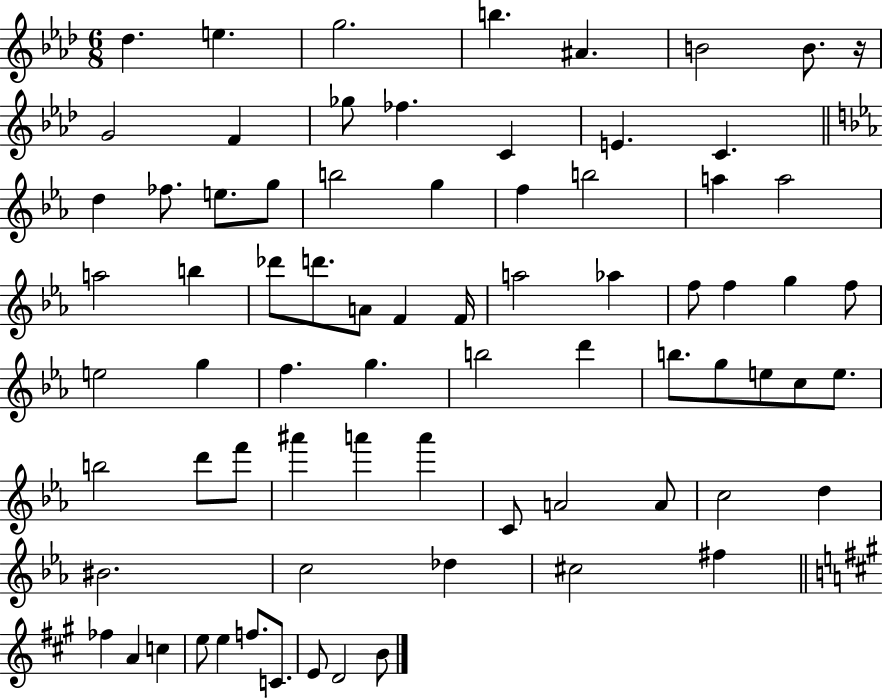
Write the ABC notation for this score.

X:1
T:
M:6/8
L:1/8
K:Ab
d3 =e3 | g6 | =b3 ^A3 | =B4 =B3/2 z/2 |
G4 F2 | _g _f3 C2 | =E3 C3 ||
K:Eb
d2 _f3/2 =e3/2 g | =b4 g2 | f2 =b4 | =a2 =a4 |
=a4 =b2 | _d' =d'3/2 =A F2 F/2 | =a4 _a2 | f f2 g2 f |
=e4 g2 | f3 g3 | =b4 d'2 | =b3/2 g =e c =e3/2 |
=b4 d' f' | ^a'2 =a'2 =a'2 | C =A4 =A | c4 d2 |
^B6 | c4 _d2 | ^c4 ^f2 ||
K:A
_f2 A2 =c2 | e e2 =f3/2 =C3/2 | E D4 B |]